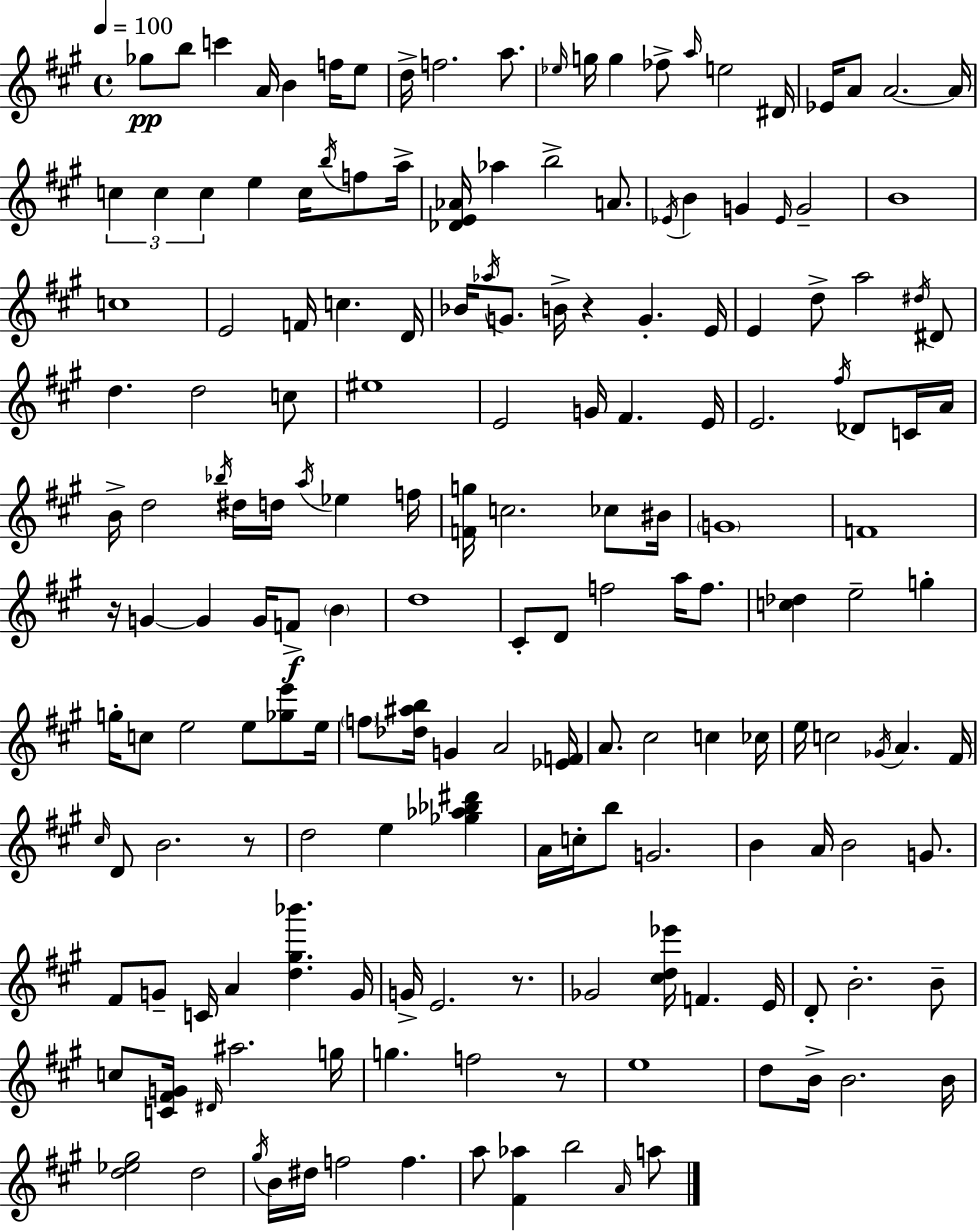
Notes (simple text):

Gb5/e B5/e C6/q A4/s B4/q F5/s E5/e D5/s F5/h. A5/e. {Eb5/s} G5/s G5/q Fb5/e {A5/s} E5/h D#4/s Eb4/s A4/e A4/h. A4/s 3(C5/q C5/q C5/q) E5/q C5/s {B5/s} F5/e A5/s [Db4,E4,Ab4]/s Ab5/q B5/h A4/e. {Eb4/s} B4/q G4/q {Eb4/s} G4/h B4/w C5/w E4/h F4/s C5/q. D4/s Bb4/s {Ab5/s} G4/e. B4/s R/q G4/q. E4/s E4/q D5/e A5/h {D#5/s} D#4/e D5/q. D5/h C5/e E#5/w E4/h G4/s F#4/q. E4/s E4/h. {F#5/s} Db4/e C4/s A4/s B4/s D5/h {Bb5/s} D#5/s D5/s {A5/s} Eb5/q F5/s [F4,G5]/s C5/h. Cb5/e B#4/s G4/w F4/w R/s G4/q G4/q G4/s F4/e B4/q D5/w C#4/e D4/e F5/h A5/s F5/e. [C5,Db5]/q E5/h G5/q G5/s C5/e E5/h E5/e [Gb5,E6]/e E5/s F5/e [Db5,A#5,B5]/s G4/q A4/h [Eb4,F4]/s A4/e. C#5/h C5/q Cb5/s E5/s C5/h {Gb4/s} A4/q. F#4/s {C#5/s} D4/e B4/h. R/e D5/h E5/q [Gb5,Ab5,Bb5,D#6]/q A4/s C5/s B5/e G4/h. B4/q A4/s B4/h G4/e. F#4/e G4/e C4/s A4/q [D5,G#5,Bb6]/q. G4/s G4/s E4/h. R/e. Gb4/h [C#5,D5,Eb6]/s F4/q. E4/s D4/e B4/h. B4/e C5/e [C4,F#4,G4]/s {D#4/s} A#5/h. G5/s G5/q. F5/h R/e E5/w D5/e B4/s B4/h. B4/s [D5,Eb5,G#5]/h D5/h {G#5/s} B4/s D#5/s F5/h F5/q. A5/e [F#4,Ab5]/q B5/h {A4/s} A5/e